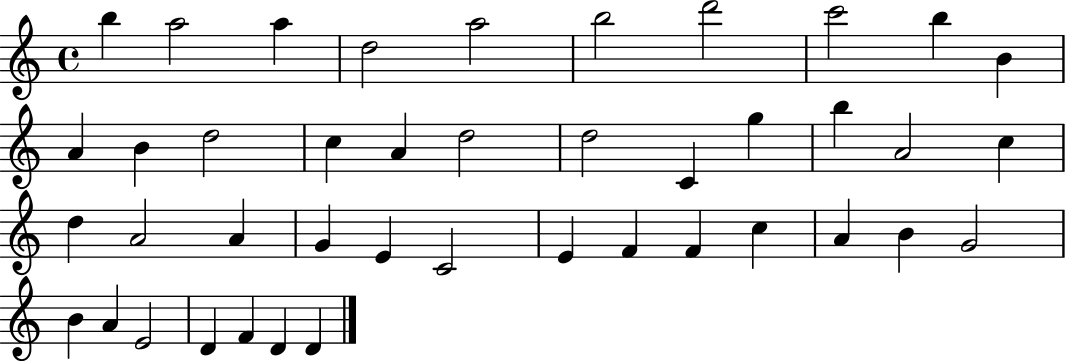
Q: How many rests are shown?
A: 0